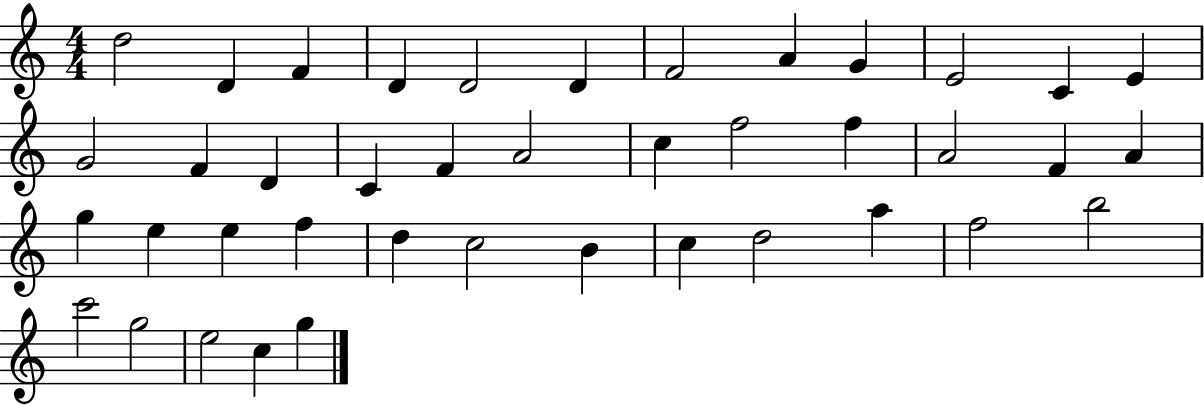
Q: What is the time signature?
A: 4/4